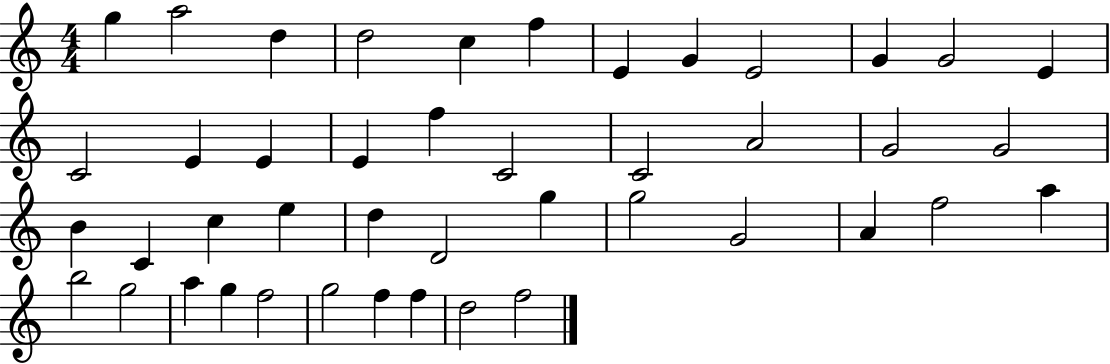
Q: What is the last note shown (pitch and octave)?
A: F5